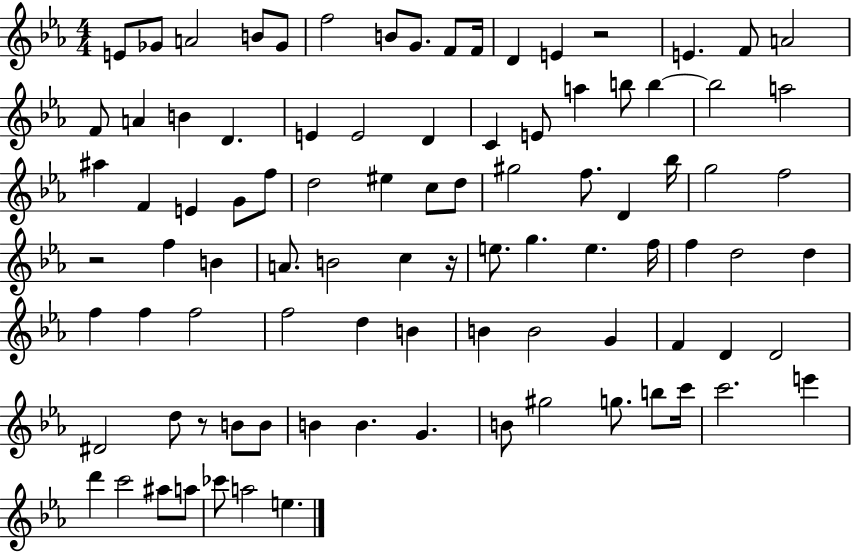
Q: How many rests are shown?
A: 4